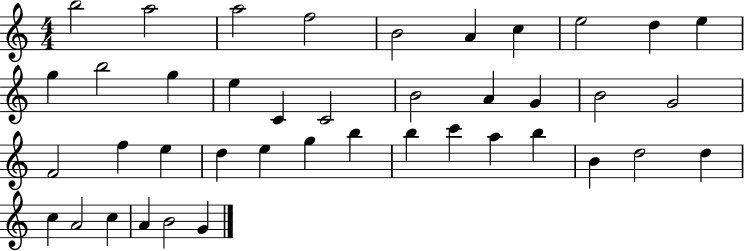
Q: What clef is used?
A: treble